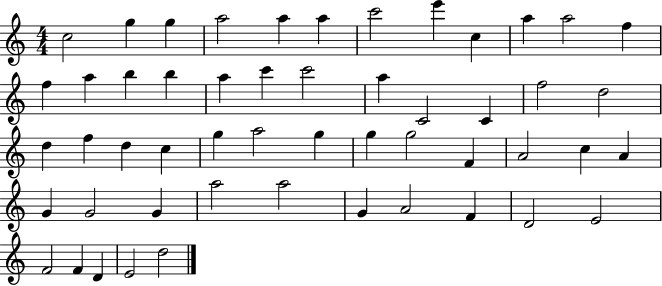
X:1
T:
M:4/4
L:1/8
K:C
c4 g2 g2 | a4 a2 a2 | c'4 e'2 c2 | a2 a4 f2 |
f2 a2 b2 b2 | a2 c'2 c'4 | a2 C4 C2 | f4 d4 |
d2 f2 d2 c2 | g2 a4 g2 | g2 g4 F2 | A4 c2 A2 |
G2 G4 G2 | a4 a4 | G2 A4 F2 | D4 E4 |
F4 F2 D2 | E4 d4 |]